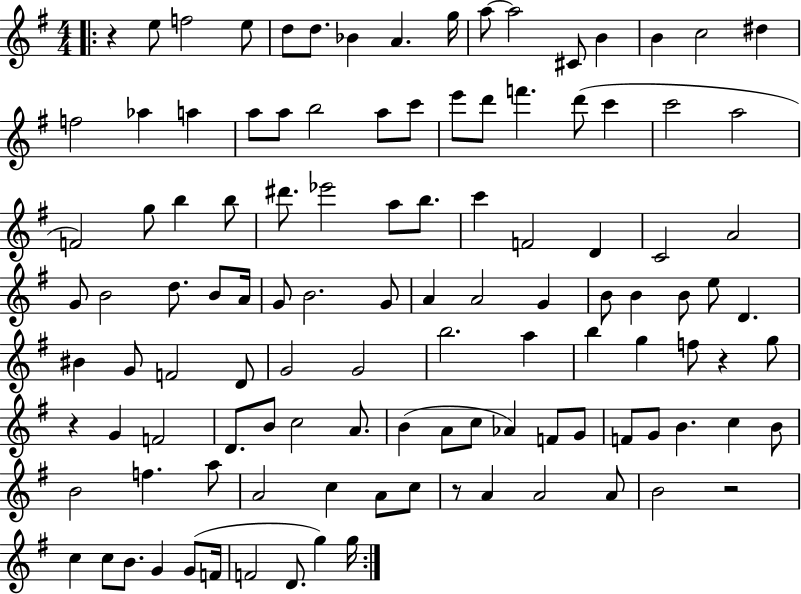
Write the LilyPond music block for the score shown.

{
  \clef treble
  \numericTimeSignature
  \time 4/4
  \key g \major
  \repeat volta 2 { \bar ".|:" r4 e''8 f''2 e''8 | d''8 d''8. bes'4 a'4. g''16 | a''8~ a''2 cis'8 b'4 | b'4 c''2 dis''4 | \break f''2 aes''4 a''4 | a''8 a''8 b''2 a''8 c'''8 | e'''8 d'''8 f'''4. d'''8( c'''4 | c'''2 a''2 | \break f'2) g''8 b''4 b''8 | dis'''8. ees'''2 a''8 b''8. | c'''4 f'2 d'4 | c'2 a'2 | \break g'8 b'2 d''8. b'8 a'16 | g'8 b'2. g'8 | a'4 a'2 g'4 | b'8 b'4 b'8 e''8 d'4. | \break bis'4 g'8 f'2 d'8 | g'2 g'2 | b''2. a''4 | b''4 g''4 f''8 r4 g''8 | \break r4 g'4 f'2 | d'8. b'8 c''2 a'8. | b'4( a'8 c''8 aes'4) f'8 g'8 | f'8 g'8 b'4. c''4 b'8 | \break b'2 f''4. a''8 | a'2 c''4 a'8 c''8 | r8 a'4 a'2 a'8 | b'2 r2 | \break c''4 c''8 b'8. g'4 g'8( f'16 | f'2 d'8. g''4) g''16 | }
}